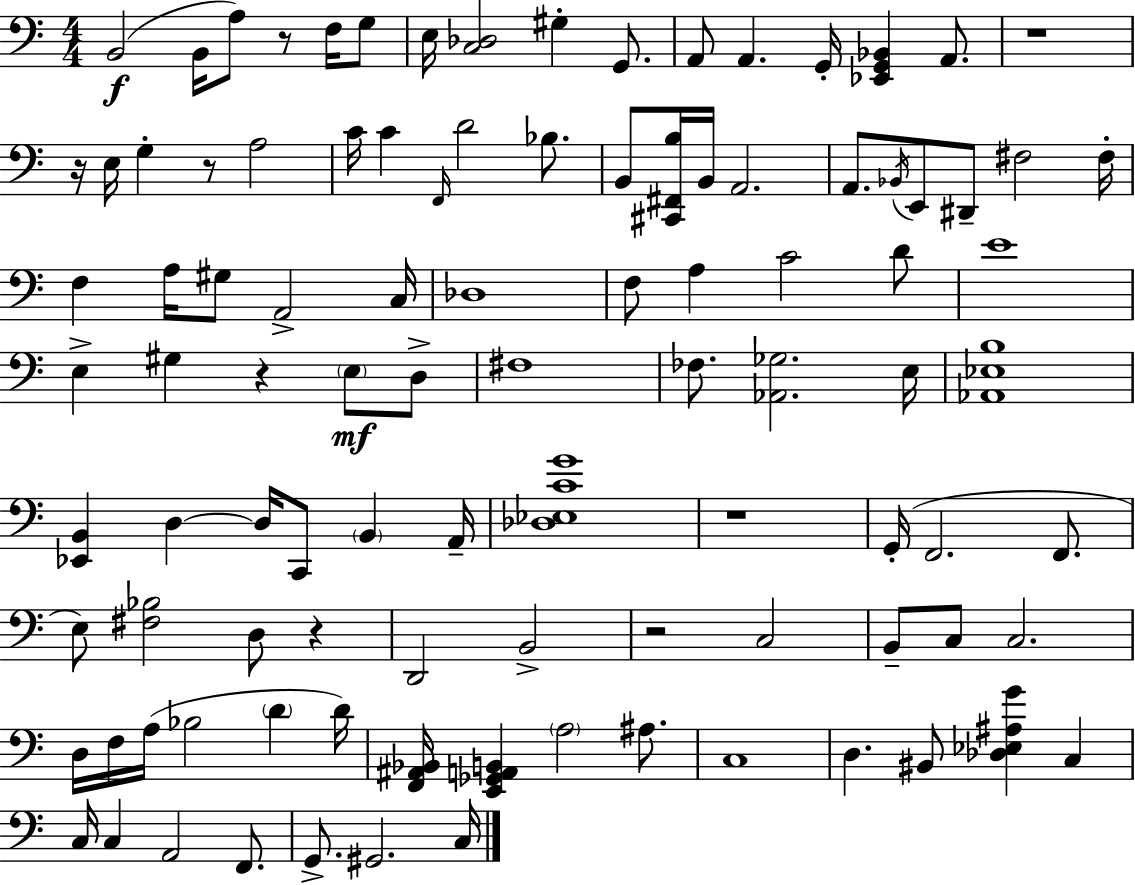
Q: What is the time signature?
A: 4/4